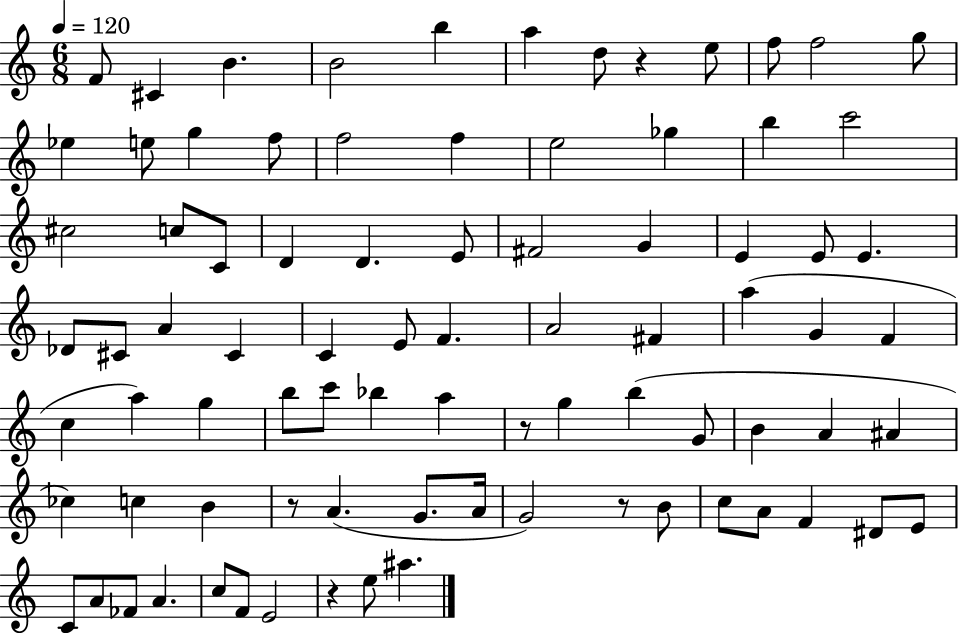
X:1
T:
M:6/8
L:1/8
Q:1/4=120
K:C
F ^C2 B3 | B4 b2 | a2 d z2 e | f f4 g |
_e2 =e g2 f | f4 f2 | e4 _g2 | b2 c'4 |
^c4 =c =C | D2 D3 E | ^F4 G2 | E2 E E3 |
_D ^C A2 ^C2 | C2 E F3 | A4 ^F2 | (a2 G2 F2 |
c2 a2) g2 | b c' _b2 a2 | z g2 (b2 G | B2 A2 ^A2 |
_c2) =c2 B2 | z (A3 G3/2 A/2 | G4) z B | c A F2 ^D E |
C A _F A3 | c F E4 | z2 e ^a3 |]